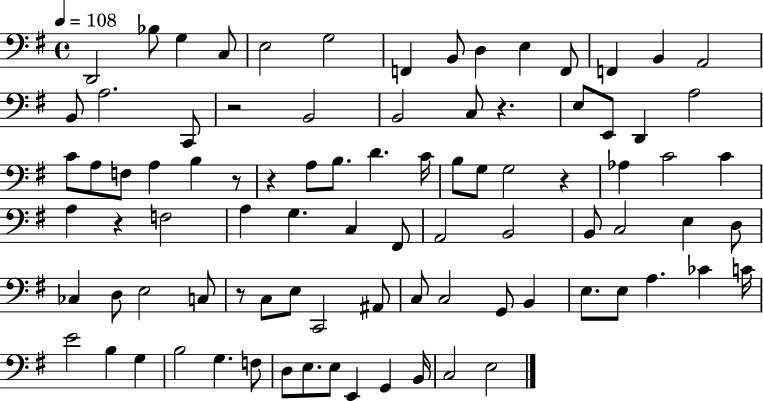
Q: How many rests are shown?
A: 7